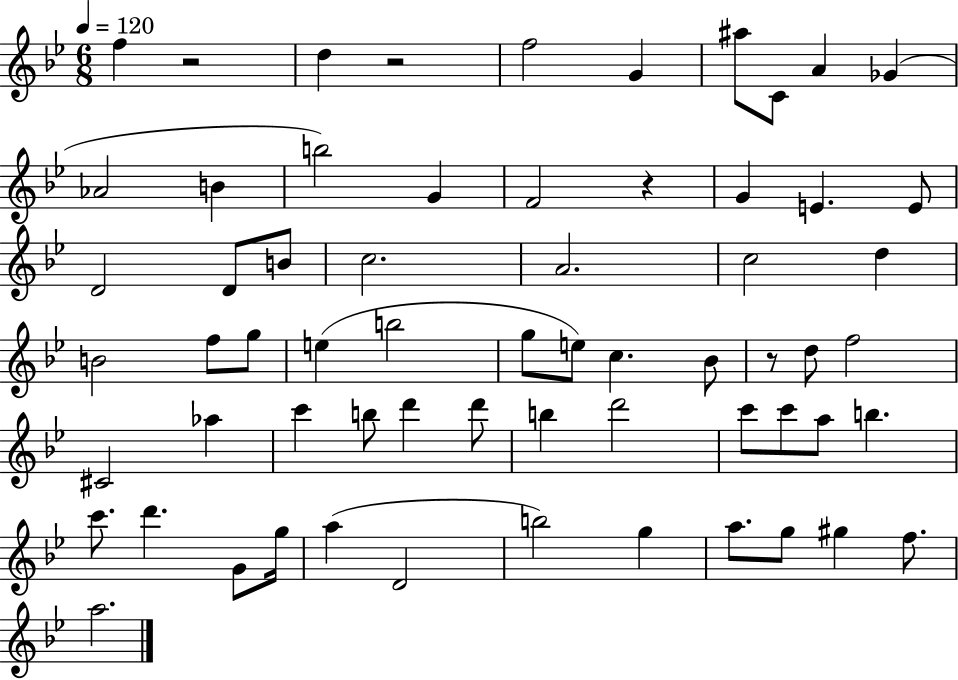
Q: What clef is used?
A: treble